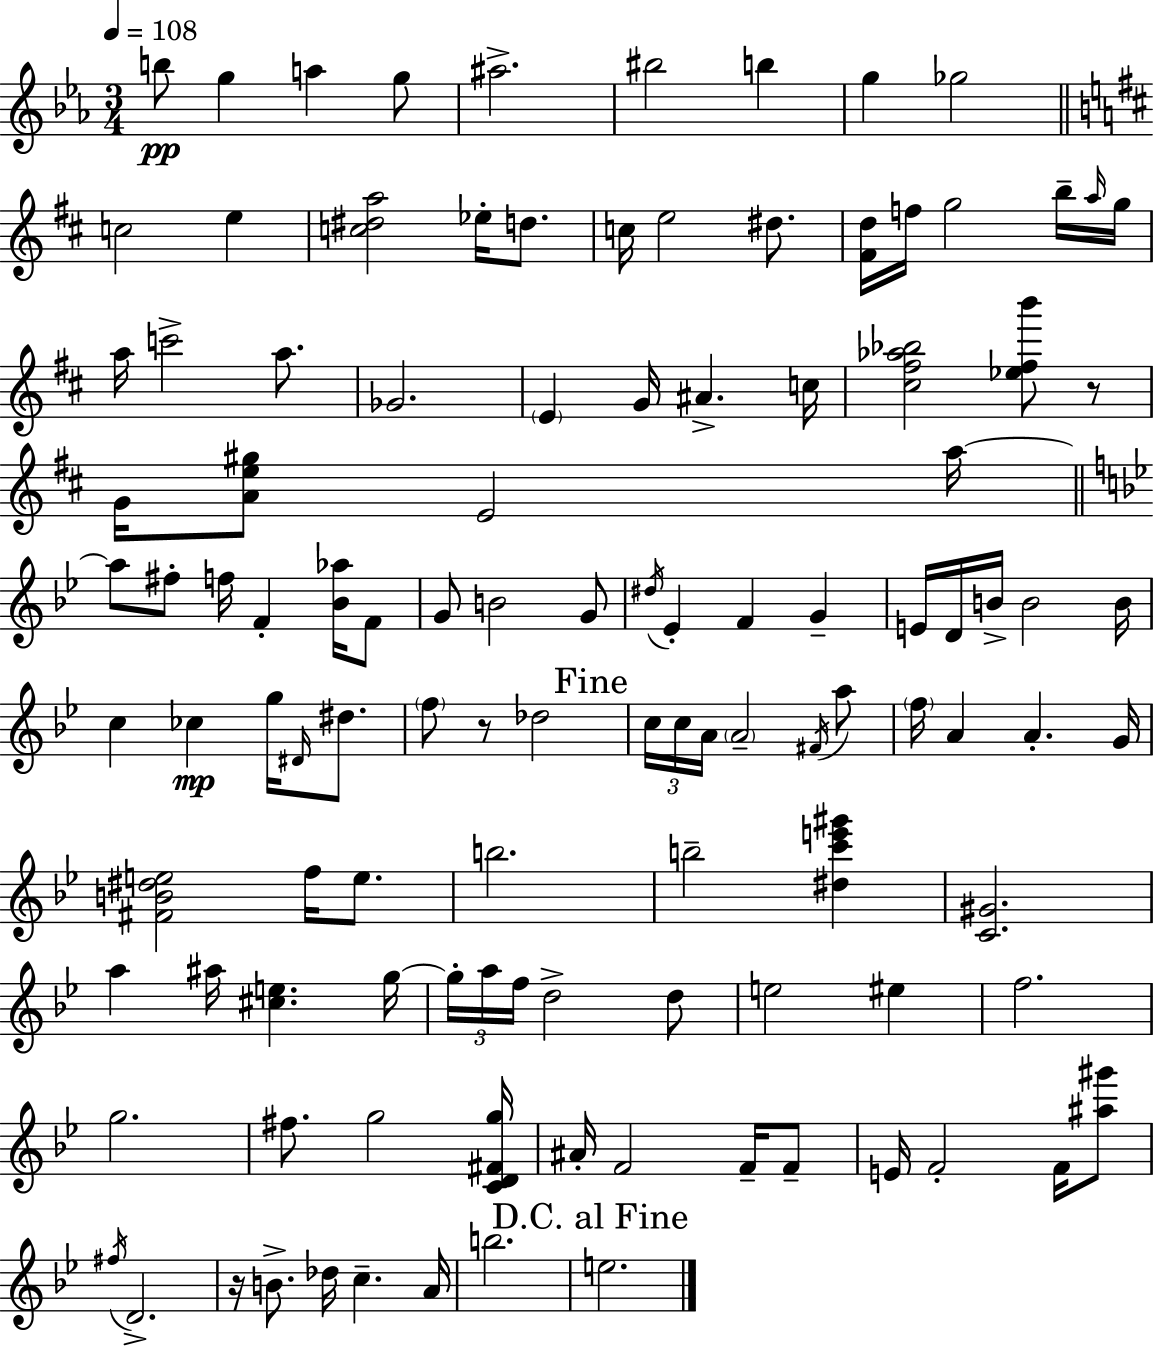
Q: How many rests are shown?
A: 3